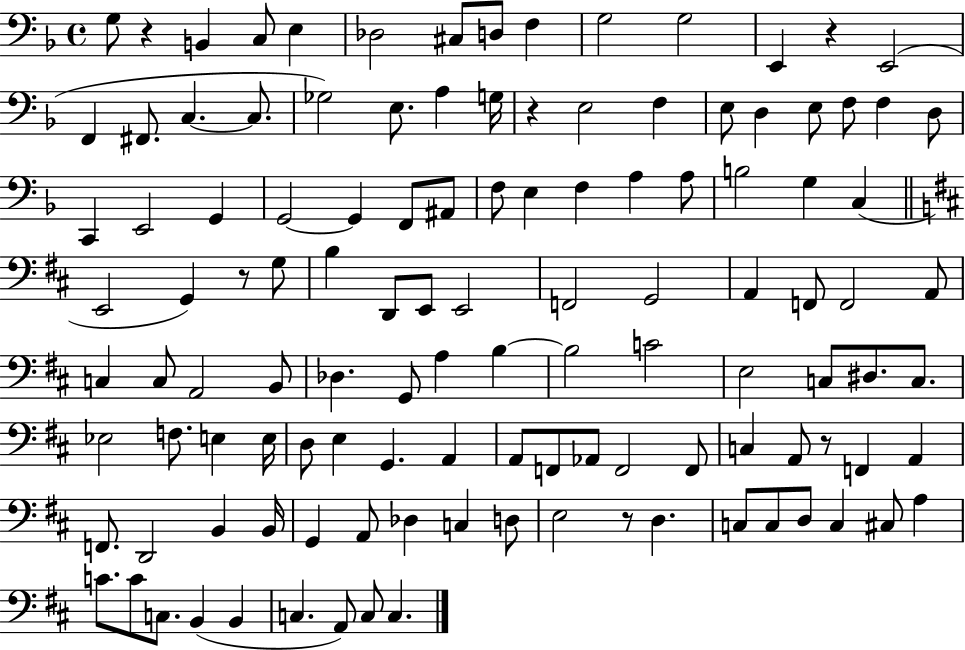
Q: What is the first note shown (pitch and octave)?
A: G3